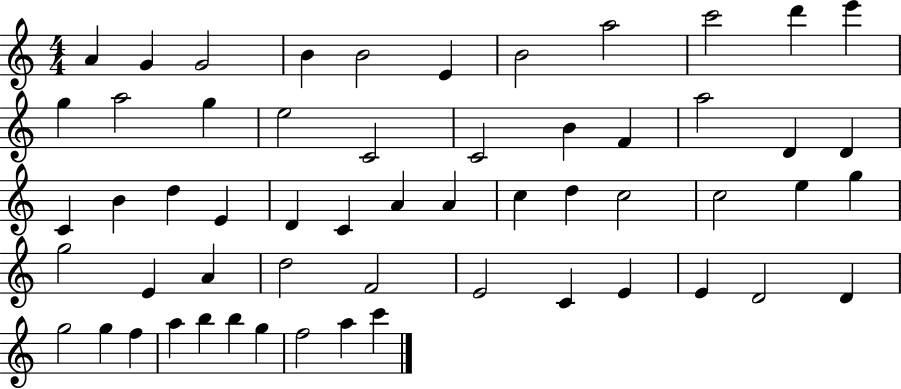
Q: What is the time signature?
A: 4/4